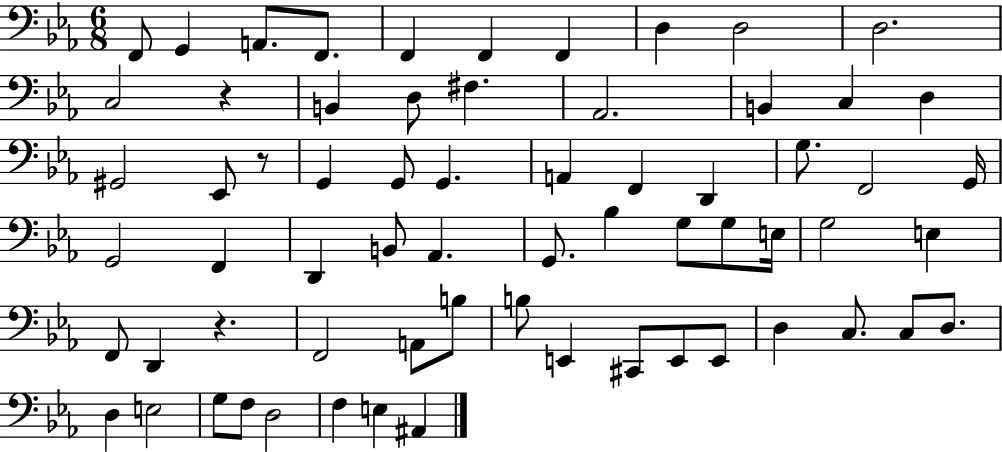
F2/e G2/q A2/e. F2/e. F2/q F2/q F2/q D3/q D3/h D3/h. C3/h R/q B2/q D3/e F#3/q. Ab2/h. B2/q C3/q D3/q G#2/h Eb2/e R/e G2/q G2/e G2/q. A2/q F2/q D2/q G3/e. F2/h G2/s G2/h F2/q D2/q B2/e Ab2/q. G2/e. Bb3/q G3/e G3/e E3/s G3/h E3/q F2/e D2/q R/q. F2/h A2/e B3/e B3/e E2/q C#2/e E2/e E2/e D3/q C3/e. C3/e D3/e. D3/q E3/h G3/e F3/e D3/h F3/q E3/q A#2/q